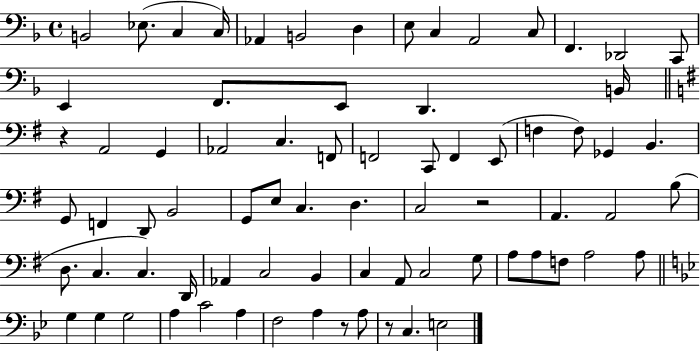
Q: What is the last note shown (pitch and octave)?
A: E3